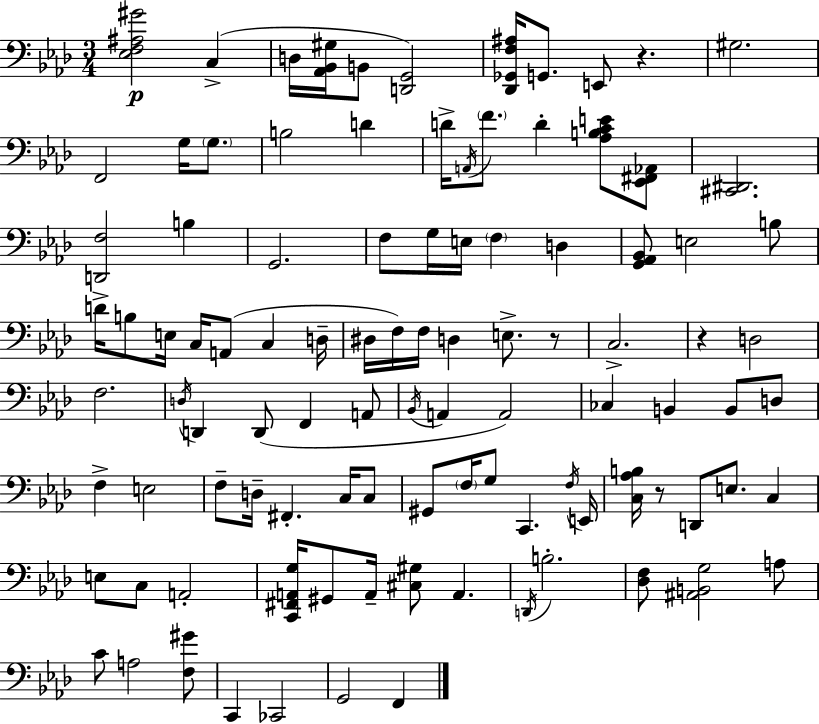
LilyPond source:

{
  \clef bass
  \numericTimeSignature
  \time 3/4
  \key f \minor
  <ees f ais gis'>2\p c4->( | d16 <aes, bes, gis>16 b,8 <d, g,>2) | <des, ges, f ais>16 g,8. e,8 r4. | gis2. | \break f,2 g16 \parenthesize g8. | b2 d'4 | d'16-> \acciaccatura { a,16 } \parenthesize f'8. d'4-. <aes b c' e'>8 <ees, fis, aes,>8 | <cis, dis,>2. | \break <d, f>2 b4 | g,2. | f8 g16 e16 \parenthesize f4 d4 | <g, aes, bes,>8 e2 b8 | \break d'16-> b8 e16 c16 a,8( c4 d16-- | dis16 f16) f16 d4 e8.-> r8 | c2.-> | r4 d2 | \break f2. | \acciaccatura { d16 } d,4 d,8( f,4 a,8 | \acciaccatura { bes,16 } a,4 a,2) | ces4 b,4 b,8 d8 | \break f4-> e2 | f8-- d16-- fis,4.-. c16 c8 | gis,8 \parenthesize f16 g8 c,4. \acciaccatura { f16 } e,16 | <c aes b>16 r8 d,8 e8. c4 | \break e8 c8 a,2-. | <c, fis, a, g>16 gis,8 a,16-- <cis gis>8 a,4. | \acciaccatura { d,16 } b2.-. | <des f>8 <ais, b, g>2 a8 | \break c'8 a2 <f gis'>8 | c,4 ces,2 | g,2 f,4 | \bar "|."
}